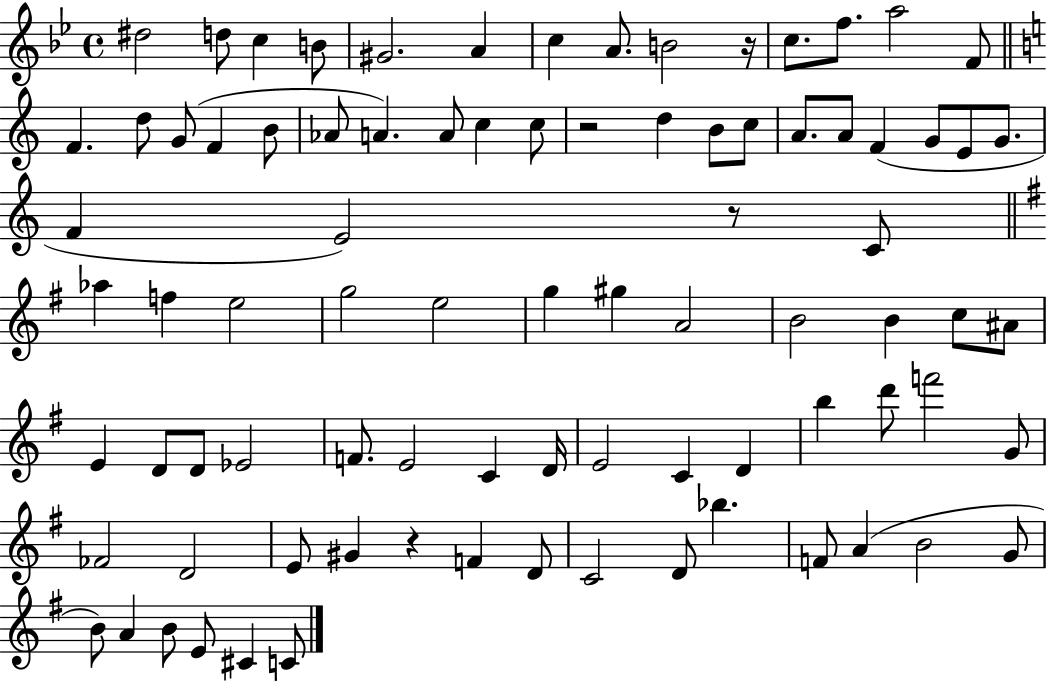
D#5/h D5/e C5/q B4/e G#4/h. A4/q C5/q A4/e. B4/h R/s C5/e. F5/e. A5/h F4/e F4/q. D5/e G4/e F4/q B4/e Ab4/e A4/q. A4/e C5/q C5/e R/h D5/q B4/e C5/e A4/e. A4/e F4/q G4/e E4/e G4/e. F4/q E4/h R/e C4/e Ab5/q F5/q E5/h G5/h E5/h G5/q G#5/q A4/h B4/h B4/q C5/e A#4/e E4/q D4/e D4/e Eb4/h F4/e. E4/h C4/q D4/s E4/h C4/q D4/q B5/q D6/e F6/h G4/e Fb4/h D4/h E4/e G#4/q R/q F4/q D4/e C4/h D4/e Bb5/q. F4/e A4/q B4/h G4/e B4/e A4/q B4/e E4/e C#4/q C4/e